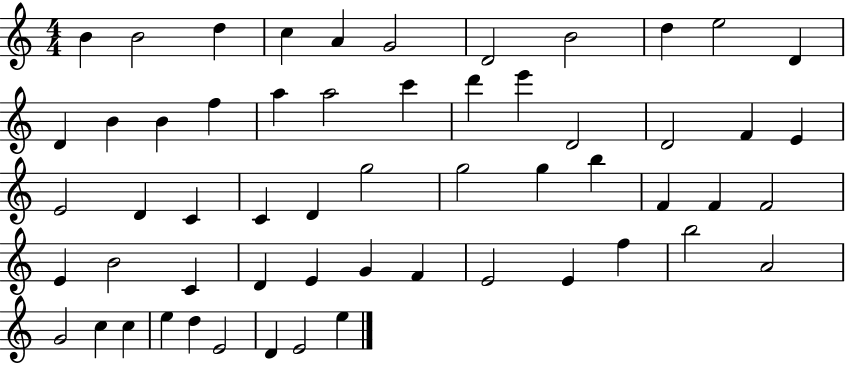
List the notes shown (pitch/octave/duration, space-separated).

B4/q B4/h D5/q C5/q A4/q G4/h D4/h B4/h D5/q E5/h D4/q D4/q B4/q B4/q F5/q A5/q A5/h C6/q D6/q E6/q D4/h D4/h F4/q E4/q E4/h D4/q C4/q C4/q D4/q G5/h G5/h G5/q B5/q F4/q F4/q F4/h E4/q B4/h C4/q D4/q E4/q G4/q F4/q E4/h E4/q F5/q B5/h A4/h G4/h C5/q C5/q E5/q D5/q E4/h D4/q E4/h E5/q